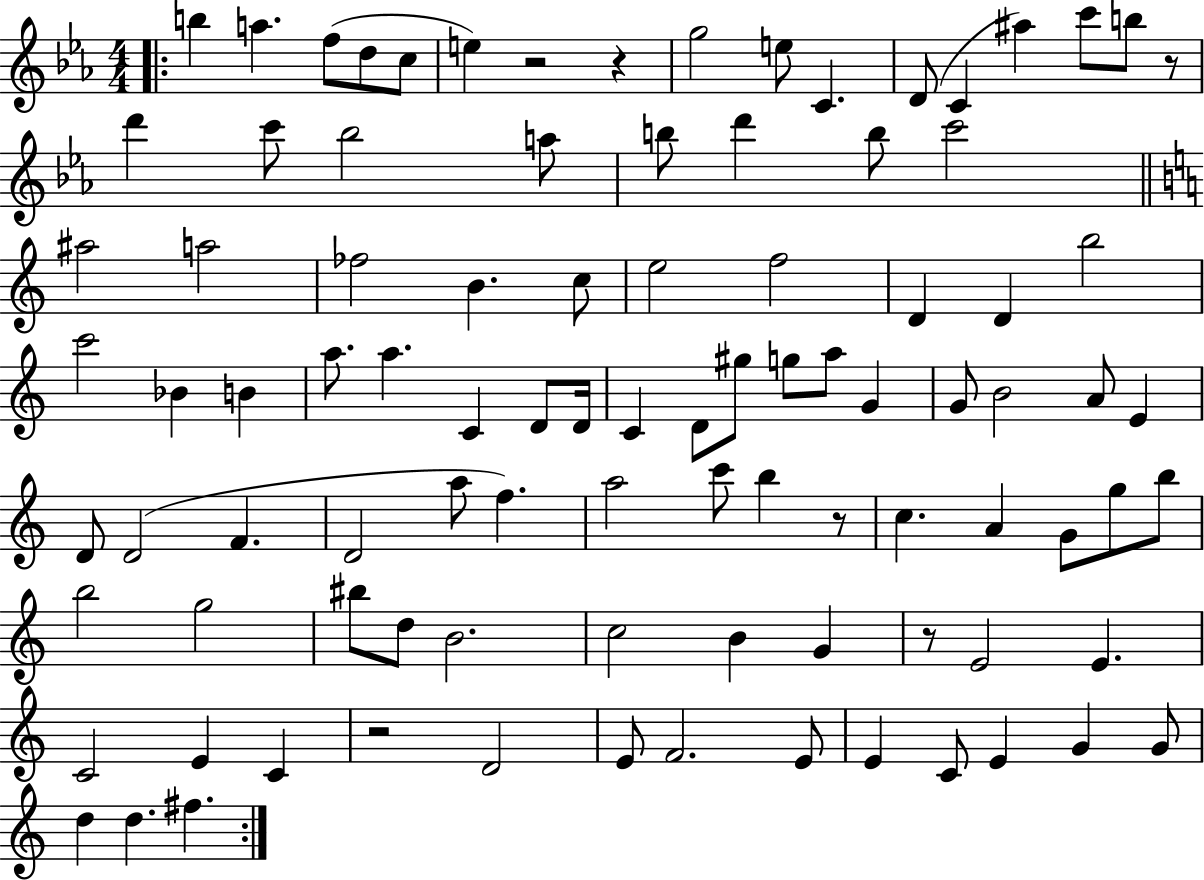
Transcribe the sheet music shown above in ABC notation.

X:1
T:
M:4/4
L:1/8
K:Eb
|: =b2 =a3 (f d c | =e2) z4 z2 | g4 =e C3 | (D C2 ^a2) c' =b z |
d'2 c' b4 =a | =b d'2 =b c'4 ||
K:Am
^a4 =a4 | _f4 B3 c | e4 f4 | D2 D2 b4 |
c'4 _B2 =B2 | a3/2 a3 C2 D D/2 | C2 D ^g =g a =G2 | G B4 A E2 |
D (D4 F3 | D4 a f3) | a4 c' b2 z | c3 A2 G g b |
b4 g4 | ^b d =B6 | c4 B2 G2 | z E4 E3 |
C4 E2 C2 | z4 D4 | E F6 E | E2 C E2 G2 G |
d2 d3 ^f3 :|